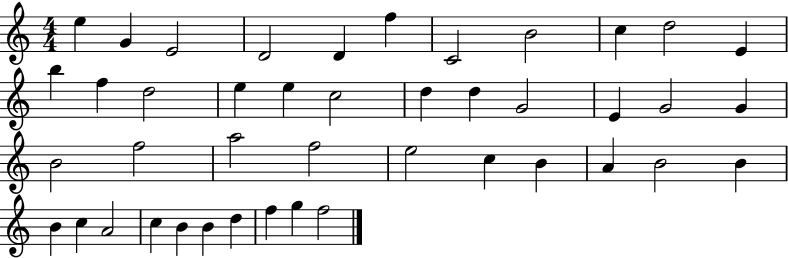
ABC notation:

X:1
T:
M:4/4
L:1/8
K:C
e2 G2 E4 | D4 D2 f2 | C4 B4 | c2 d4 E2 |
b2 f2 d4 | e2 e2 c4 | d2 d2 G4 | E2 G4 G2 |
B4 f4 | a4 f4 | e4 c2 B2 | A2 B4 B2 |
B2 c2 A4 | c2 B2 B2 d2 | f2 g2 f4 |]